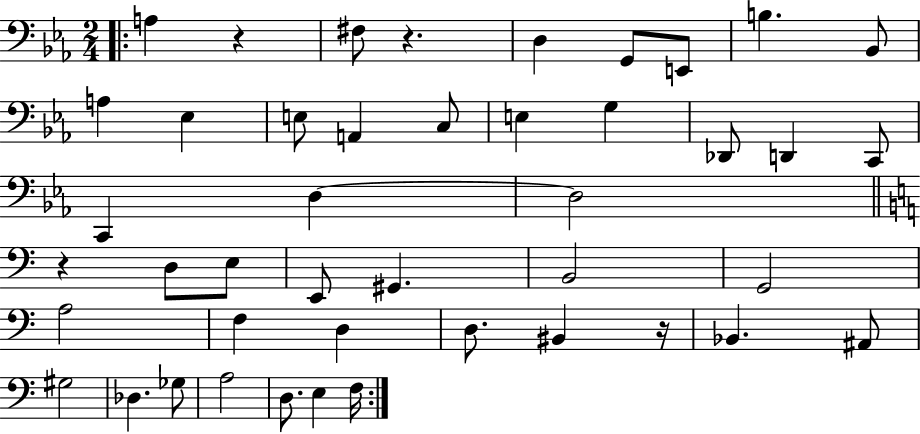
A3/q R/q F#3/e R/q. D3/q G2/e E2/e B3/q. Bb2/e A3/q Eb3/q E3/e A2/q C3/e E3/q G3/q Db2/e D2/q C2/e C2/q D3/q D3/h R/q D3/e E3/e E2/e G#2/q. B2/h G2/h A3/h F3/q D3/q D3/e. B#2/q R/s Bb2/q. A#2/e G#3/h Db3/q. Gb3/e A3/h D3/e. E3/q F3/s